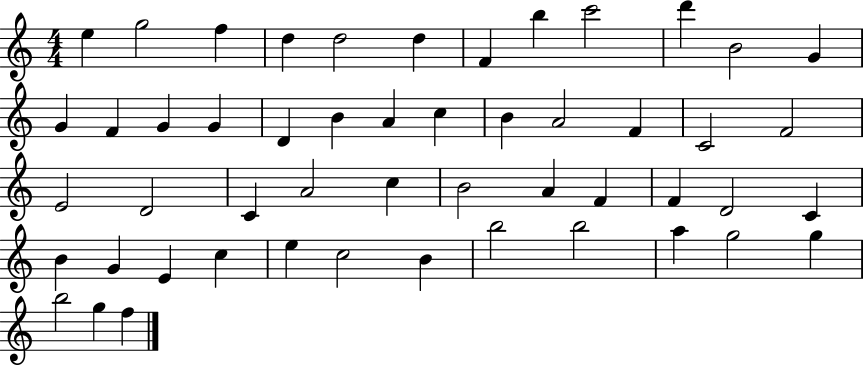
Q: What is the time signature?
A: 4/4